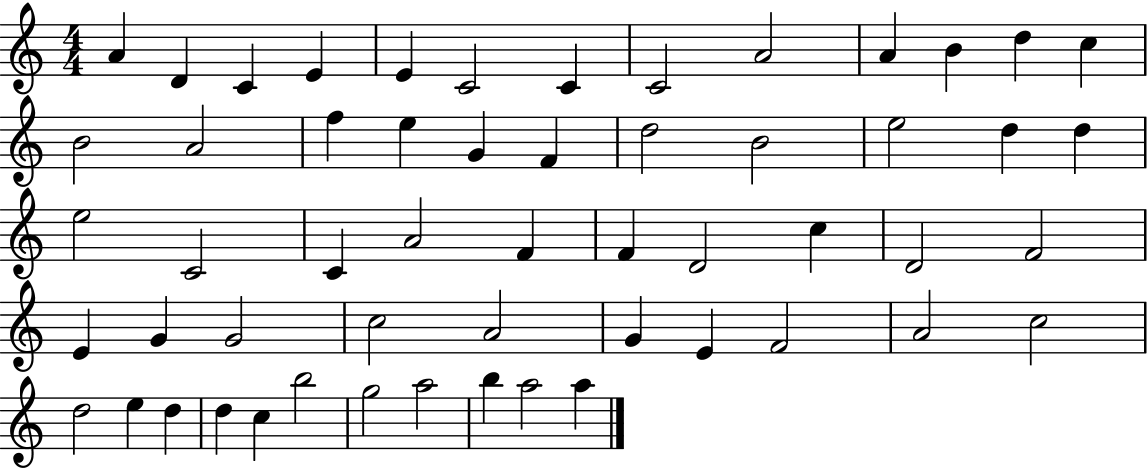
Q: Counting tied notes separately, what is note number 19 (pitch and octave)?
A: F4